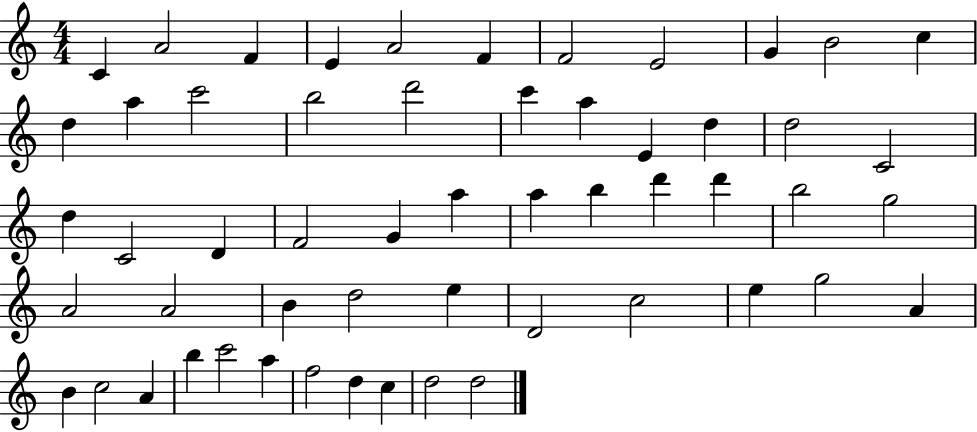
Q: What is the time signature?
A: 4/4